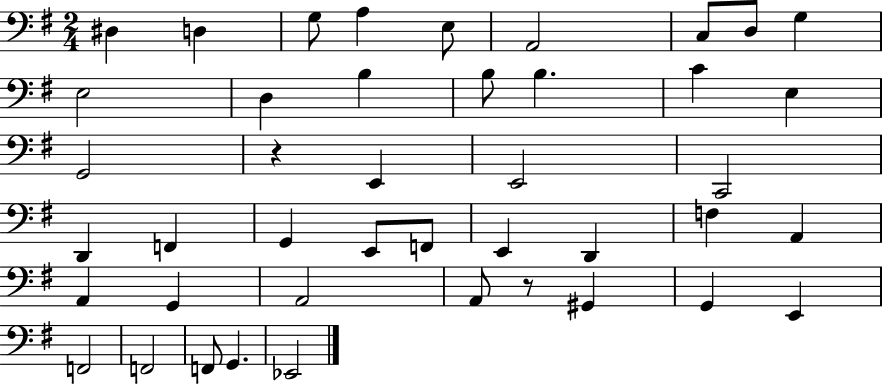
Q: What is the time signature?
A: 2/4